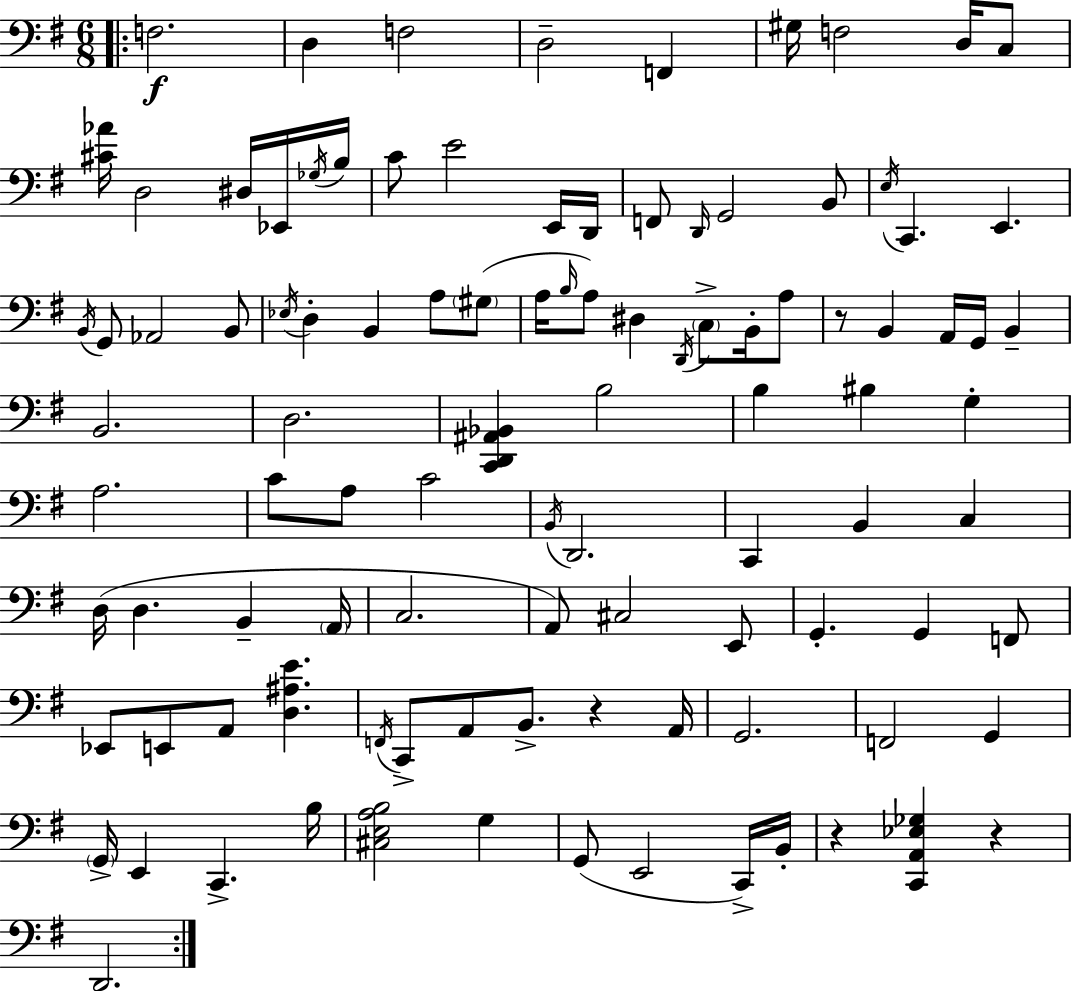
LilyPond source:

{
  \clef bass
  \numericTimeSignature
  \time 6/8
  \key g \major
  \repeat volta 2 { \bar ".|:" f2.\f | d4 f2 | d2-- f,4 | gis16 f2 d16 c8 | \break <cis' aes'>16 d2 dis16 ees,16 \acciaccatura { ges16 } b16 | c'8 e'2 e,16 d,16 | f,8 \grace { d,16 } g,2 b,8 | \acciaccatura { e16 } c,4. e,4. | \break \acciaccatura { b,16 } g,8 aes,2 b,8 | \acciaccatura { ees16 } d4-. b,4 a8 \parenthesize gis8( | a16 \grace { b16 } a8) dis4 \acciaccatura { d,16 } \parenthesize c8-> b,16-. a8 | r8 b,4 a,16 g,16 b,4-- | \break b,2. | d2. | <c, d, ais, bes,>4 b2 | b4 bis4 g4-. | \break a2. | c'8 a8 c'2 | \acciaccatura { b,16 } d,2. | c,4 b,4 c4 | \break d16( d4. b,4-- \parenthesize a,16 | c2. | a,8) cis2 e,8 | g,4.-. g,4 f,8 | \break ees,8 e,8 a,8 <d ais e'>4. | \acciaccatura { f,16 } c,8-> a,8 b,8.-> r4 a,16 | g,2. | f,2 g,4 | \break \parenthesize g,16-> e,4 c,4.-> b16 | <cis e a b>2 g4 | g,8( e,2 c,16->) b,16-. | r4 <c, a, ees ges>4 r4 | \break d,2. | }
}